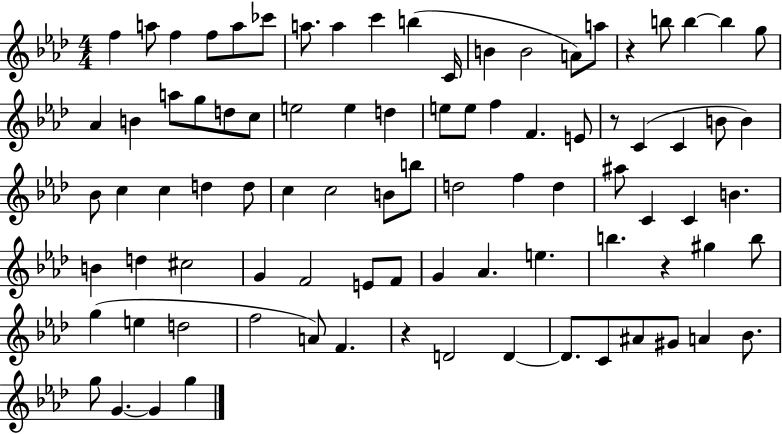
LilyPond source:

{
  \clef treble
  \numericTimeSignature
  \time 4/4
  \key aes \major
  f''4 a''8 f''4 f''8 a''8 ces'''8 | a''8. a''4 c'''4 b''4( c'16 | b'4 b'2 a'8) a''8 | r4 b''8 b''4~ b''4 g''8 | \break aes'4 b'4 a''8 g''8 d''8 c''8 | e''2 e''4 d''4 | e''8 e''8 f''4 f'4. e'8 | r8 c'4( c'4 b'8 b'4) | \break bes'8 c''4 c''4 d''4 d''8 | c''4 c''2 b'8 b''8 | d''2 f''4 d''4 | ais''8 c'4 c'4 b'4. | \break b'4 d''4 cis''2 | g'4 f'2 e'8 f'8 | g'4 aes'4. e''4. | b''4. r4 gis''4 b''8 | \break g''4( e''4 d''2 | f''2 a'8) f'4. | r4 d'2 d'4~ | d'8. c'8 ais'8 gis'8 a'4 bes'8. | \break g''8 g'4.~ g'4 g''4 | \bar "|."
}